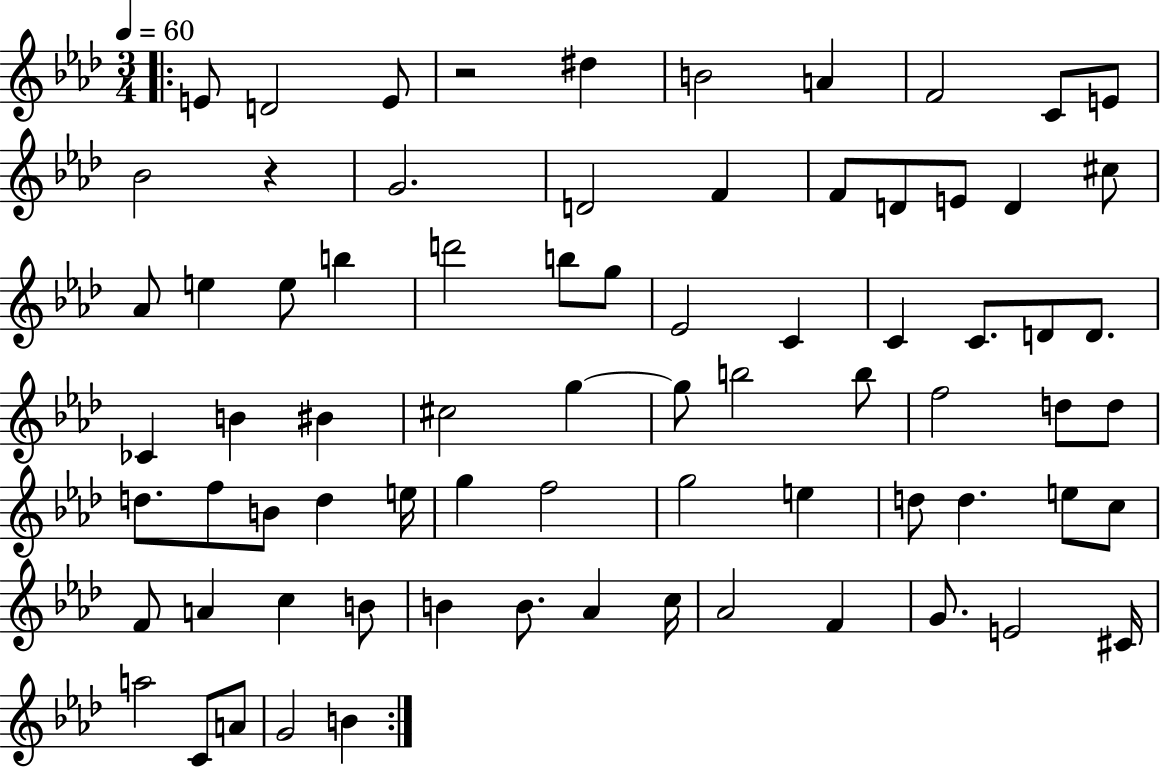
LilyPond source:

{
  \clef treble
  \numericTimeSignature
  \time 3/4
  \key aes \major
  \tempo 4 = 60
  \repeat volta 2 { \bar ".|:" e'8 d'2 e'8 | r2 dis''4 | b'2 a'4 | f'2 c'8 e'8 | \break bes'2 r4 | g'2. | d'2 f'4 | f'8 d'8 e'8 d'4 cis''8 | \break aes'8 e''4 e''8 b''4 | d'''2 b''8 g''8 | ees'2 c'4 | c'4 c'8. d'8 d'8. | \break ces'4 b'4 bis'4 | cis''2 g''4~ | g''8 b''2 b''8 | f''2 d''8 d''8 | \break d''8. f''8 b'8 d''4 e''16 | g''4 f''2 | g''2 e''4 | d''8 d''4. e''8 c''8 | \break f'8 a'4 c''4 b'8 | b'4 b'8. aes'4 c''16 | aes'2 f'4 | g'8. e'2 cis'16 | \break a''2 c'8 a'8 | g'2 b'4 | }
}